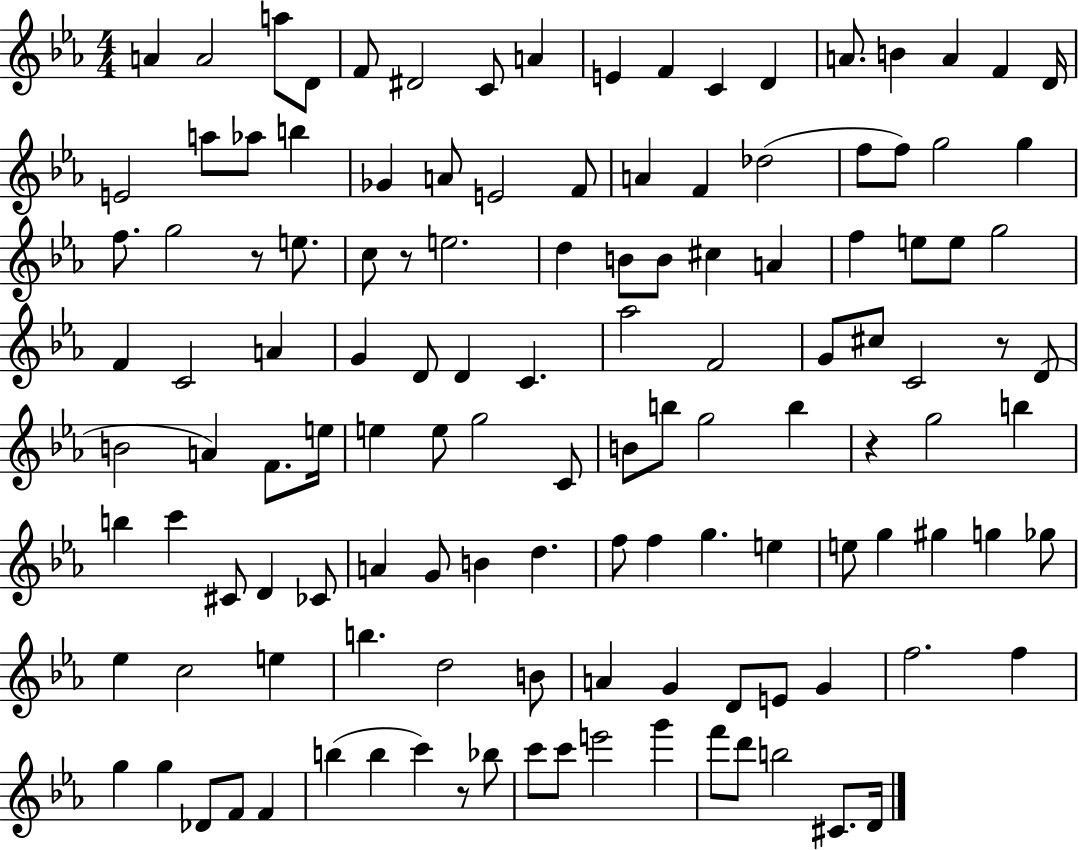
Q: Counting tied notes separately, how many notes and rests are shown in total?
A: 127